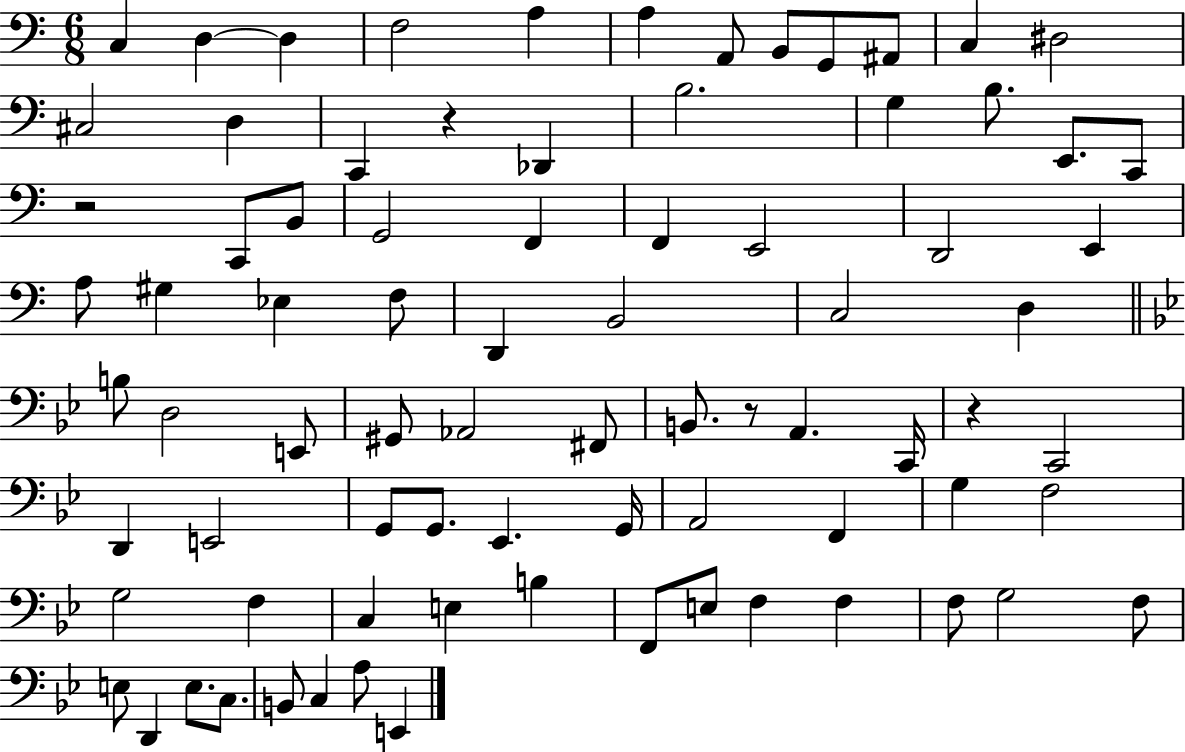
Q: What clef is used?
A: bass